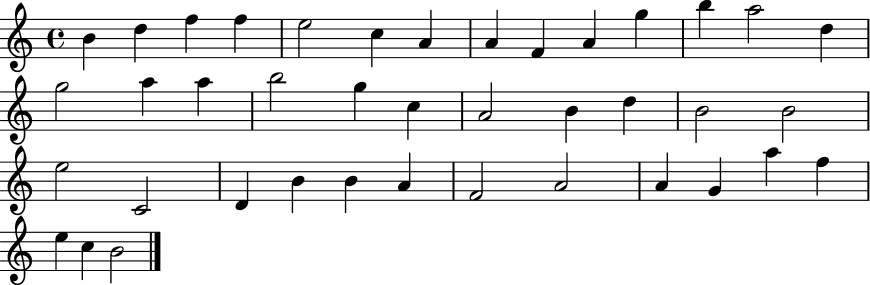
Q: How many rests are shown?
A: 0